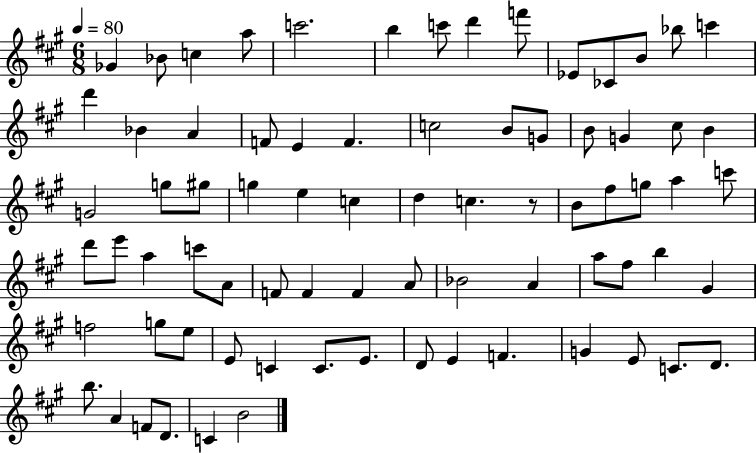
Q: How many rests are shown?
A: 1